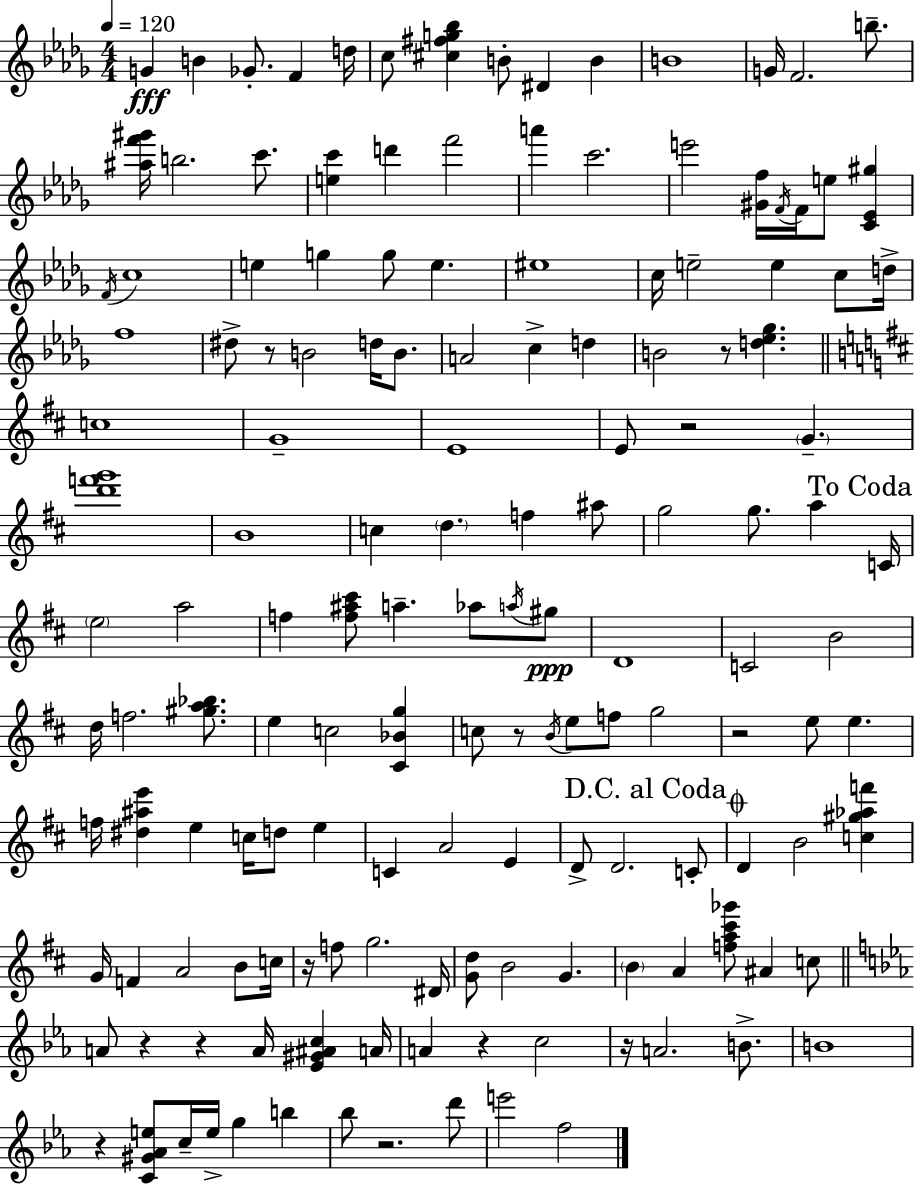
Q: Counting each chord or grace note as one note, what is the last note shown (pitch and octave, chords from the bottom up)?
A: F5